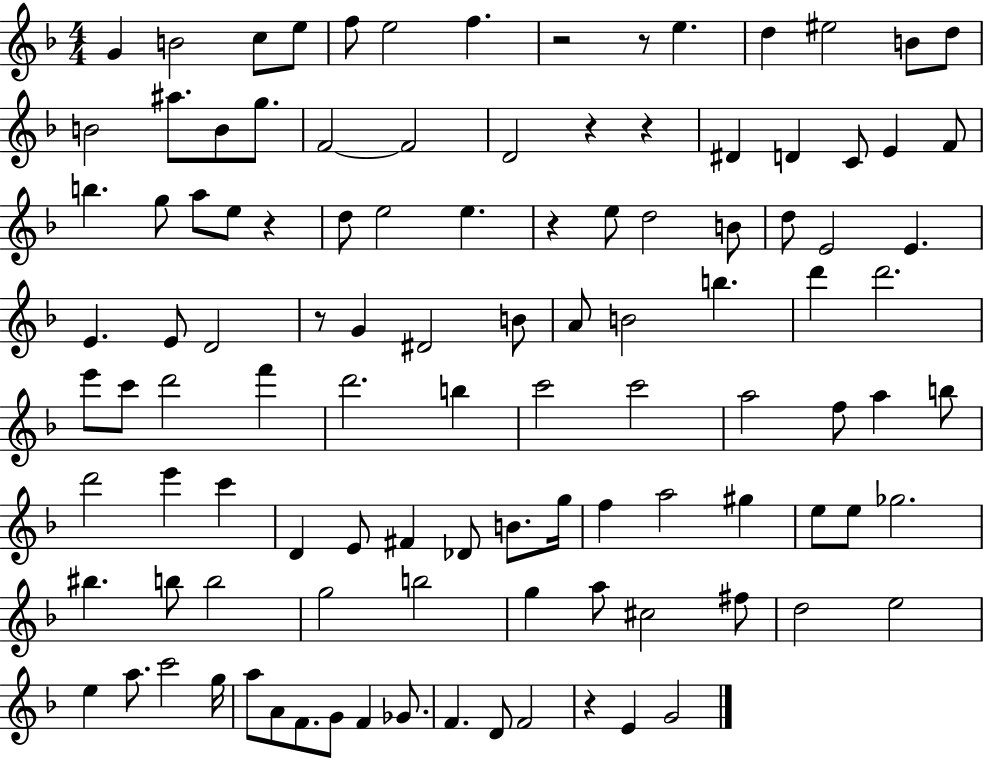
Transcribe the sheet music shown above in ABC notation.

X:1
T:
M:4/4
L:1/8
K:F
G2 =B4 c e | f e4 f3 | z4 z e3 | d2 ^e4 =B d |
=B4 ^a3/2 =B g3/2 | F4- F4 | D4 z2 z2 | ^D2 =D2 C E2 F |
=b3 g a e z2 | d e4 e3 | z2 e d4 =B | d E4 E3 |
E3 E D4 | z G2 ^D4 =B | A =B4 =b3 | d'2 d'6 |
e' c' d'4 f'2 | d'6 =b2 | c'4 c'4 | a4 f a2 =b |
d'4 e'2 c'2 | D2 E ^F2 _D =B3/2 g/2 | f2 a4 ^g2 | e e _g6 |
^b3 =b =b4 | g4 =b4 | g2 a ^c4 ^f | d4 e4 |
e2 a3/2 c'4 g/2 | a A F3/2 G F2 _G3/2 | F3 D F4 | z2 E2 G4 |]